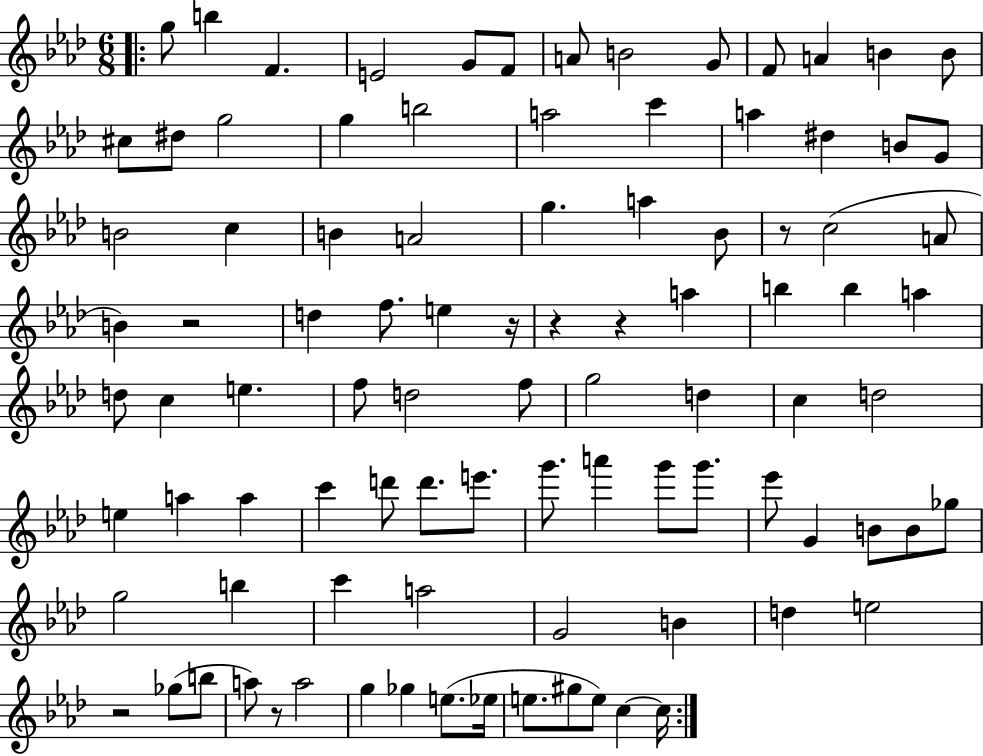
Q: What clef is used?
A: treble